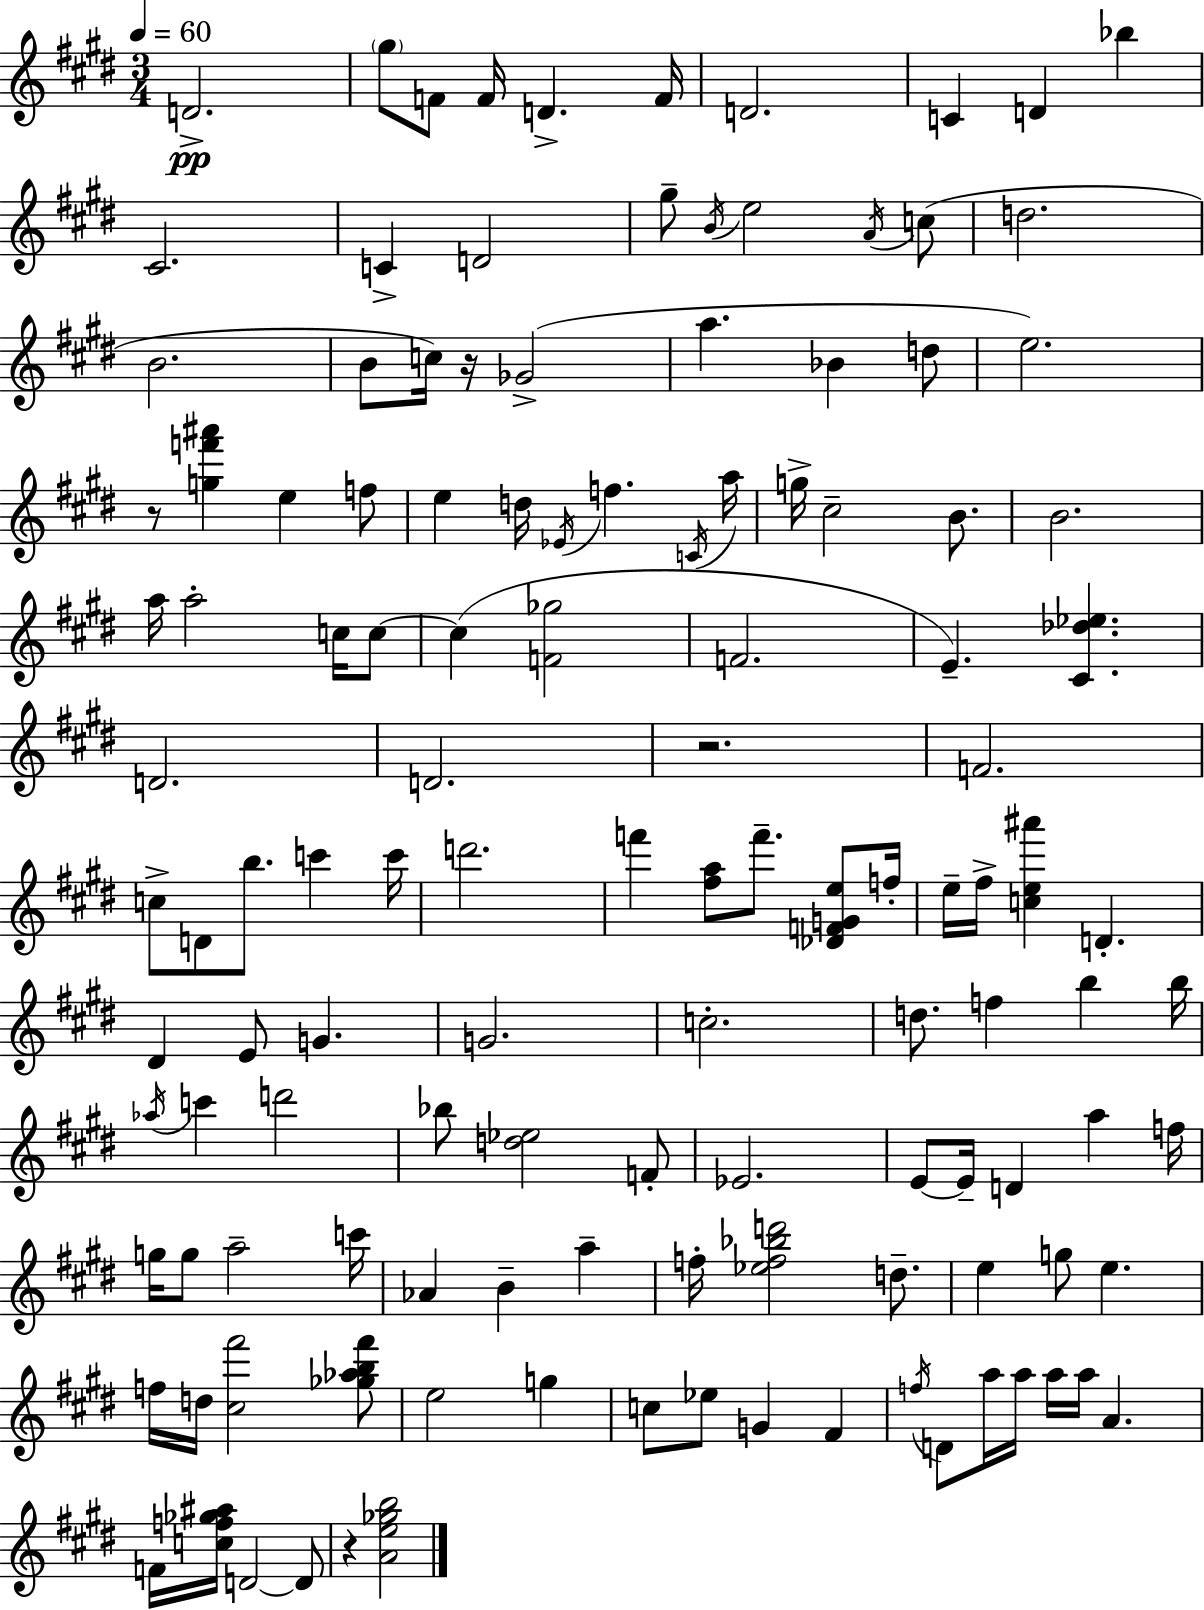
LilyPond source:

{
  \clef treble
  \numericTimeSignature
  \time 3/4
  \key e \major
  \tempo 4 = 60
  d'2.->\pp | \parenthesize gis''8 f'8 f'16 d'4.-> f'16 | d'2. | c'4 d'4 bes''4 | \break cis'2. | c'4-> d'2 | gis''8-- \acciaccatura { b'16 } e''2 \acciaccatura { a'16 }( c''8 | d''2. | \break b'2. | b'8 c''16) r16 ges'2->( | a''4. bes'4 d''8 | e''2.) | \break r8 <g'' f''' ais'''>4 e''4 f''8 | e''4 d''16 \acciaccatura { ees'16 } f''4. \acciaccatura { c'16 } a''16 | g''16-> cis''2-- b'8. | b'2. | \break a''16 a''2-. c''16 c''8~ | c''4( <f' ges''>2 | f'2. | e'4.--) <cis' des'' ees''>4. | \break d'2. | d'2. | r2. | f'2. | \break c''8-> d'8 b''8. c'''4 c'''16 | d'''2. | f'''4 <fis'' a''>8 f'''8.-- <des' f' g' e''>8 f''16-. | e''16-- fis''16-> <c'' e'' ais'''>4 d'4.-. | \break dis'4 e'8 g'4. | g'2. | c''2.-. | d''8. f''4 b''4 b''16 | \break \acciaccatura { aes''16 } c'''4 d'''2 | bes''8 <d'' ees''>2 f'8-. | ees'2. | e'8~ e'16-- d'4 a''4 f''16 | \break g''16 g''8 a''2-- c'''16 | aes'4 b'4-- a''4-- | f''16-. <ees'' f'' bes'' d'''>2 d''8.-- | e''4 g''8 e''4. | \break f''16 d''16 <cis'' fis'''>2 <ges'' aes'' b'' fis'''>8 | e''2 g''4 | c''8 ees''8 g'4 fis'4 | \acciaccatura { f''16 } d'8 a''16 a''16 a''16 a''16 a'4. | \break f'16 <c'' f'' ges'' ais''>16 d'2~ d'8 | r4 <a' e'' ges'' b''>2 | \bar "|."
}